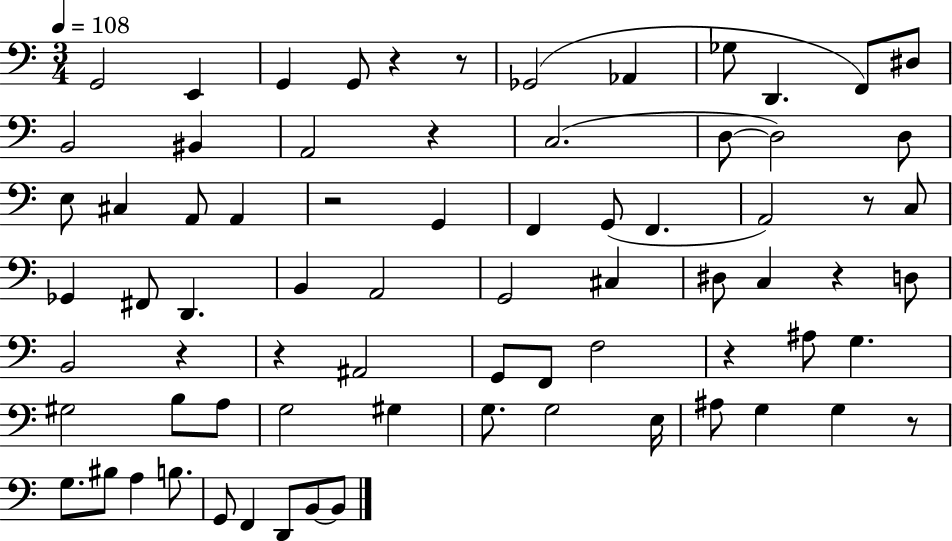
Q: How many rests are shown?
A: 10